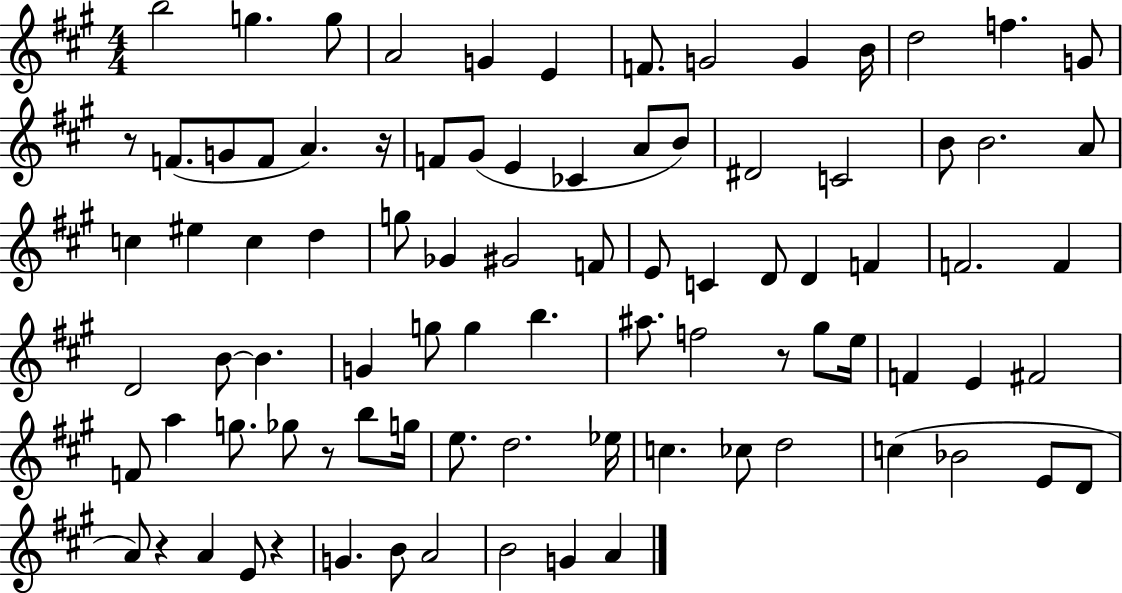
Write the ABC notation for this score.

X:1
T:
M:4/4
L:1/8
K:A
b4 =g3 =g | A4 =G2 E2 | =F3/2 =G4 =G2 B/2 | d4 =f3 =G |
z (=F3/2 =G =F A3) z/2 | =F (G E2 _C2 A B) | ^D4 =C4 | B B6 A |
=c2 ^e2 =c2 d2 | =g _G2 ^G4 =F | E =C2 D D2 =F2 | =F6 =F2 |
D4 B- B3 | =G2 =g =g2 b3 | ^a3/2 =f4 z g e/2 | =F2 E2 ^F4 |
=F a2 =g3/2 _g z b =g/2 | e3/2 d6 _e/2 | =c3 _c d4 | (=c2 _B4 E D |
A) z2 A2 E z2 | =G3 B A4 | B4 =G2 A2 |]